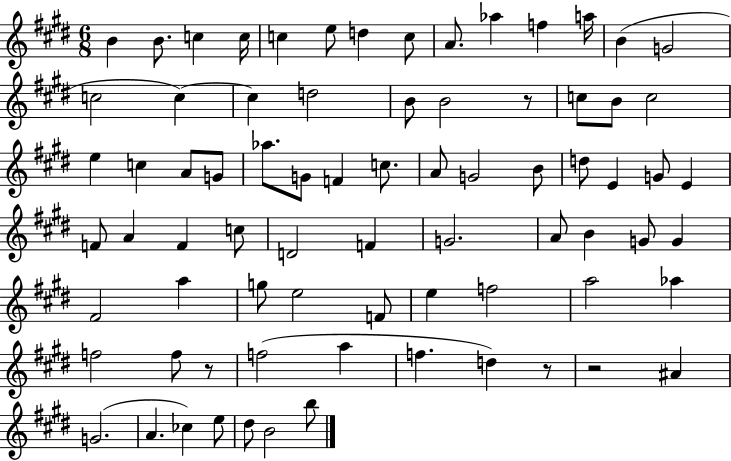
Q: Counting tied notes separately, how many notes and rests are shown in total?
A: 76